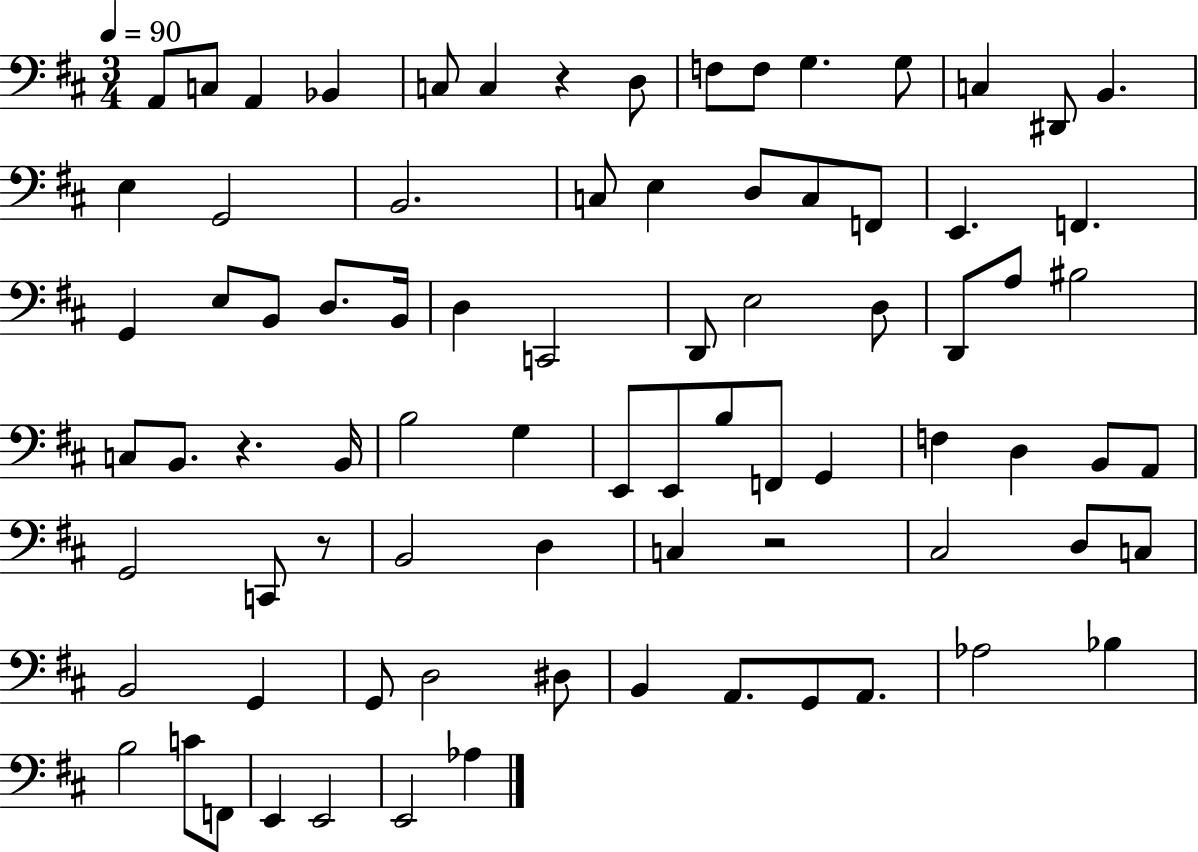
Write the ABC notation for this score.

X:1
T:
M:3/4
L:1/8
Q:1/4=90
K:D clef=bass
A,, =C, A,,2 _B,,2 | =C, =C,2 z2 D, | =F, =F, G,3 G, | =C,2 ^D,, B,,3 |
E,2 G,,4 | B,,6 | =C, E,2 D, =C, =F,, | E,,3 =F,,3 |
G,,2 E, B,, D,3/2 B,,/2 | D,2 =C,,4 | D,, E,4 D, | D,, A, ^B,4 |
=C, B,,3/2 z3 B,,/2 | B,4 G,2 | E,, E,, B, =F,, G,,2 | =F,2 D,2 B,, A,, |
G,,4 =C,, z | B,,4 D,2 | =C,2 z4 | C,4 D, =C, |
B,,4 G,,2 | G,, D,4 ^D, | B,,2 A,,3/2 G,, A,,3/2 | _A,4 _B,2 |
B,4 =C =F,, | E,,2 E,,4 | E,,4 _A,2 |]